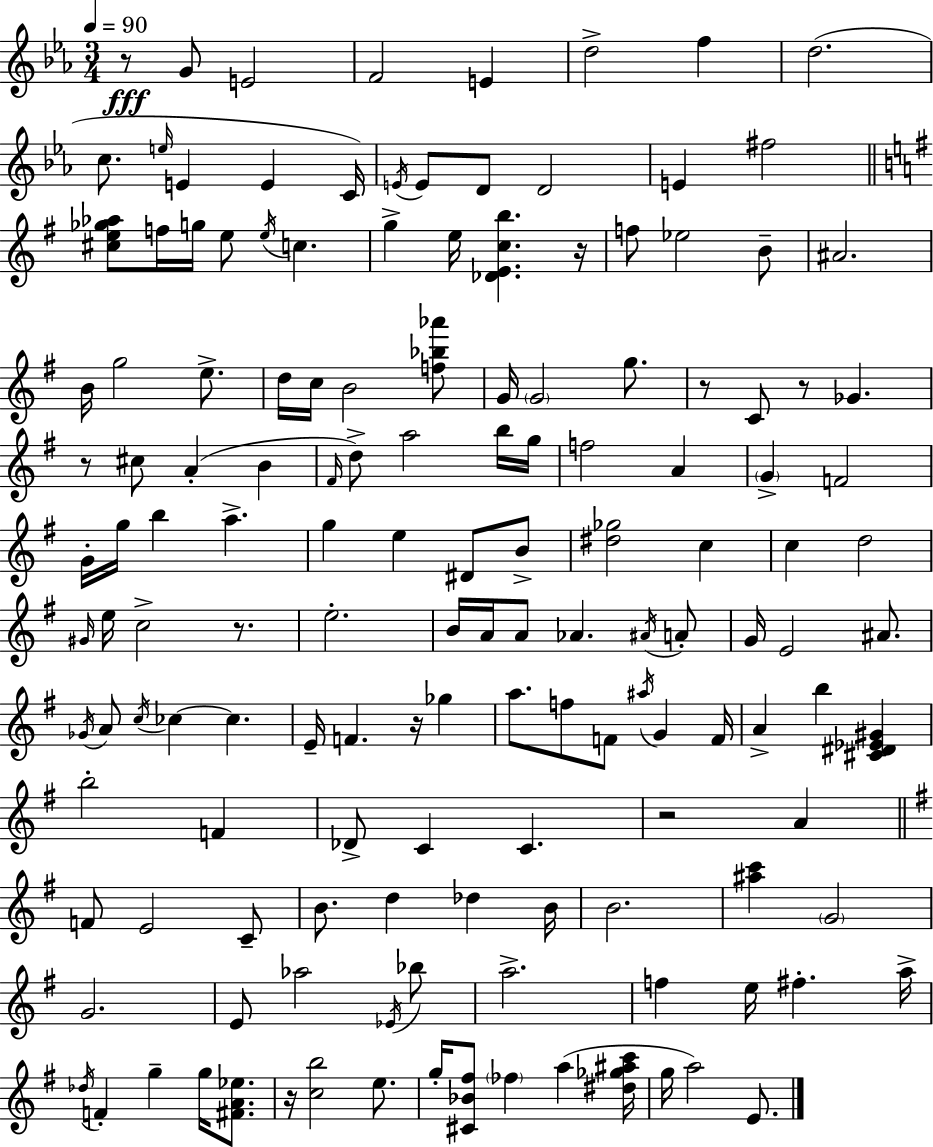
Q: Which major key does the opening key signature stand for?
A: Eb major